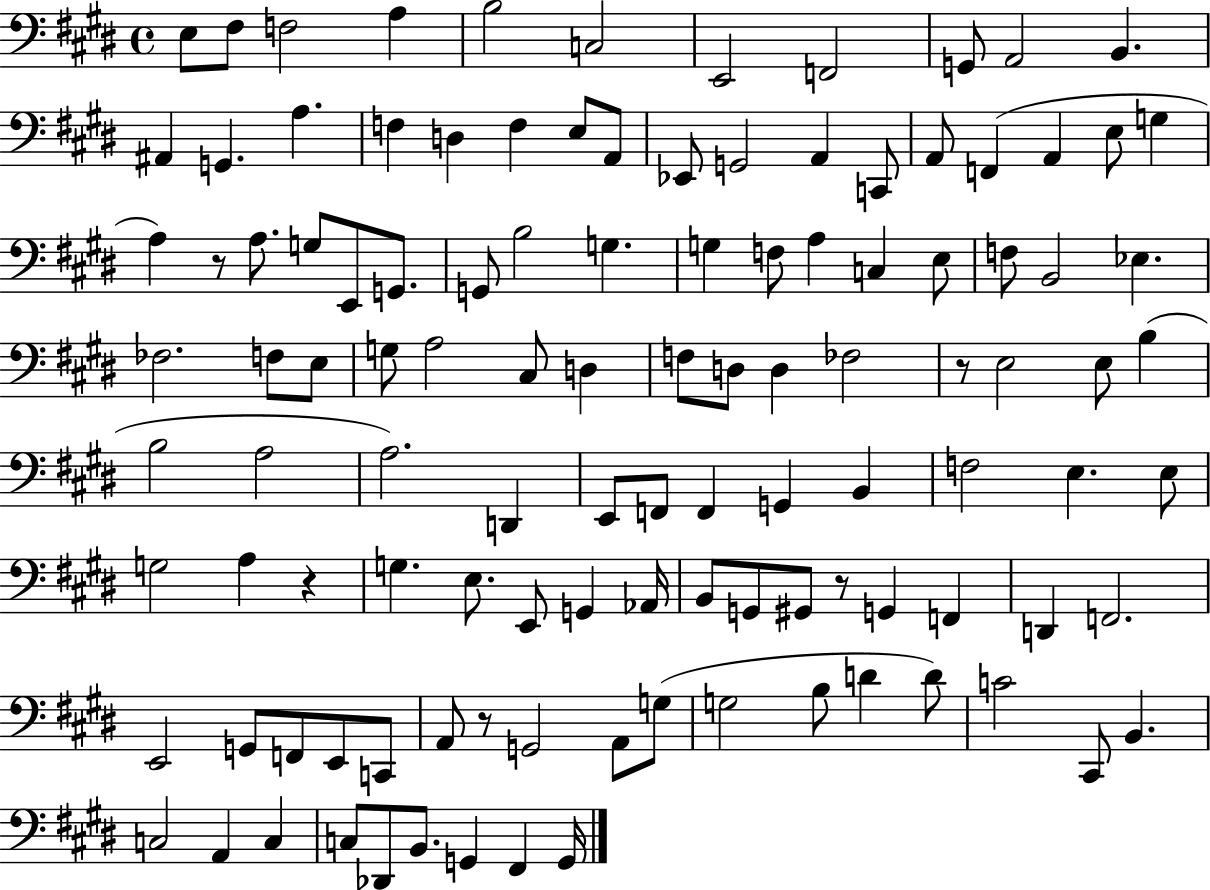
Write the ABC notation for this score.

X:1
T:
M:C
L:1/8
K:E clef=bass
E, F, =F,4 A,2 | B,4 =C,4 | E,,4 =F,,4 | =G,, A,,4 B,,3 |
^A,,2 =G,,3 =A,3 | =F,2 =D,2 =F,2 E, A,, | _E,, =G,,4 A,,2 =C,, | A,, (=F,,2 A,,2 E, =G,2 |
A,2) z A,3/2 =G, E,, =G,,3/2 | =G,, B,4 =G,3 | =G,2 =F, A,2 =C,2 E, | =F, B,,4 _E,3 |
_F,6 =F, E, | =G, A,4 C, =D,2 | =F, =D, =D,2 _F,4 | z E,4 E, (B,2 |
B,4 A,4 | A,6) =D,,2 | E,, =F,, =F,,2 =G,,2 B,,2 | =F,4 E,3 E, |
=G,4 A,2 z2 | =G,3 E,3/2 E,, =G,,2 _A,,/2 | B,, =G,, ^G,, z =G,,2 =F,,2 | =D,,2 =F,,6 |
E,,4 =G,, =F,, E,, =C,, | A,, z =G,,4 A,, (=G, | =G,4 B, =D2 =D) | =C4 ^C,, B,,3 |
=C,4 A,,2 =C,2 | =C, _D,, B,,3/2 =G,,2 F,,2 =G,,/2 |]